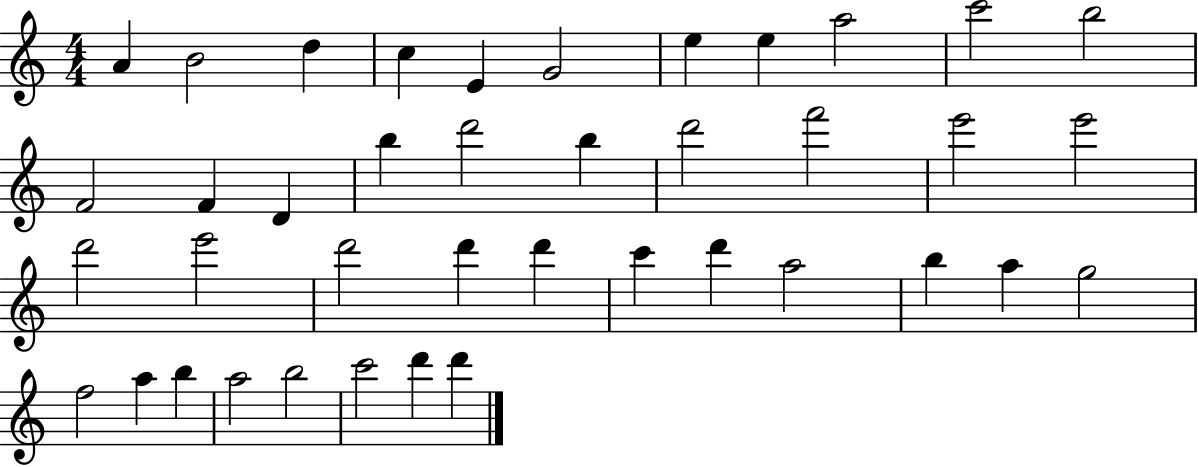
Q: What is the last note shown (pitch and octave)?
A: D6